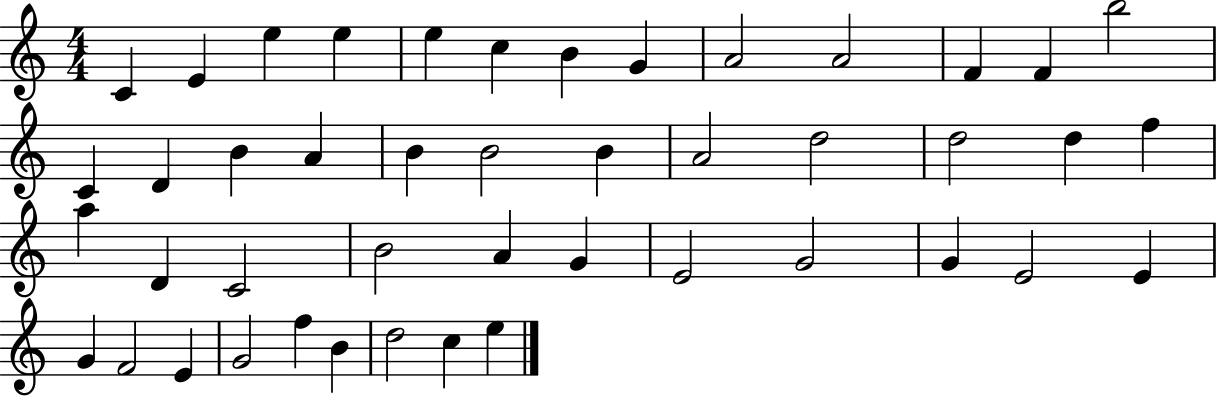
{
  \clef treble
  \numericTimeSignature
  \time 4/4
  \key c \major
  c'4 e'4 e''4 e''4 | e''4 c''4 b'4 g'4 | a'2 a'2 | f'4 f'4 b''2 | \break c'4 d'4 b'4 a'4 | b'4 b'2 b'4 | a'2 d''2 | d''2 d''4 f''4 | \break a''4 d'4 c'2 | b'2 a'4 g'4 | e'2 g'2 | g'4 e'2 e'4 | \break g'4 f'2 e'4 | g'2 f''4 b'4 | d''2 c''4 e''4 | \bar "|."
}